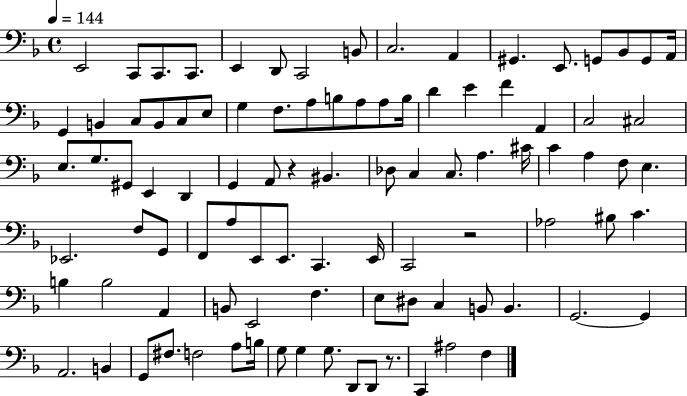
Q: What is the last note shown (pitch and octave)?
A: F3